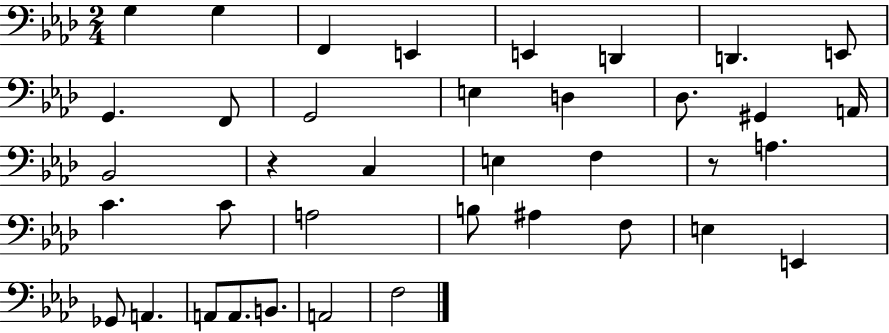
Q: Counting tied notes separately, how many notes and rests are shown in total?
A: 38